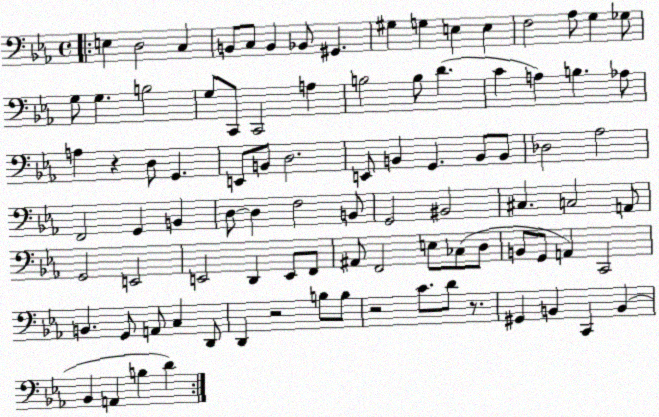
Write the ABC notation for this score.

X:1
T:
M:C
L:1/8
K:Eb clef=bass
|: =E,2 D,4 C,2 | =B,, C, =B,,2 _B,, ^G,,3 | ^G,2 =G,2 =E,2 =E,2 | F,4 A, G,2 _G, |
G, G,3 =B,4 | G, C,, C,,4 =A,2 | =B,4 =B, (D3 | C2 =A,2) =B,3 _A, |
=A,2 z2 D, G,,3 | =E,, =B,, D,6 | =E,, =B,,2 G,,3 =B,, =B,, | _D,4 A,4 |
F,,4 G,,2 =B,,2 | D,- D,2 F,4 =B,, | G,,4 ^B,,4 | ^C,3 =C,4 =A,, |
G,,4 =E,,4 | =E,,4 D,,2 =E,, F,, | ^A,, F,,4 =E, (_C, D, | =B,, G,, =A,,2) C,,4 |
=B,,3 G,, =A,, C,2 D,, | D,,2 z4 =B, =B, | z4 C3/2 D z3/2 | ^G,,2 =B,,2 C,,2 (=B,,2 |
B,,2 =A,,2 =B,2 D2) :|